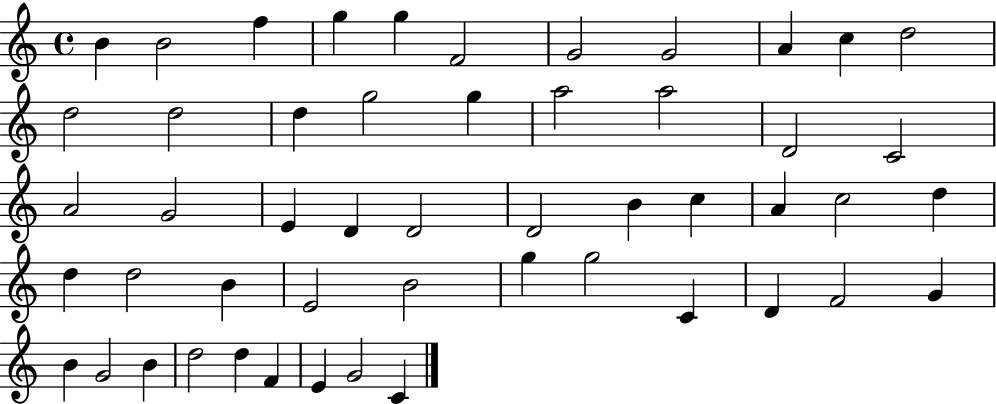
{
  \clef treble
  \time 4/4
  \defaultTimeSignature
  \key c \major
  b'4 b'2 f''4 | g''4 g''4 f'2 | g'2 g'2 | a'4 c''4 d''2 | \break d''2 d''2 | d''4 g''2 g''4 | a''2 a''2 | d'2 c'2 | \break a'2 g'2 | e'4 d'4 d'2 | d'2 b'4 c''4 | a'4 c''2 d''4 | \break d''4 d''2 b'4 | e'2 b'2 | g''4 g''2 c'4 | d'4 f'2 g'4 | \break b'4 g'2 b'4 | d''2 d''4 f'4 | e'4 g'2 c'4 | \bar "|."
}